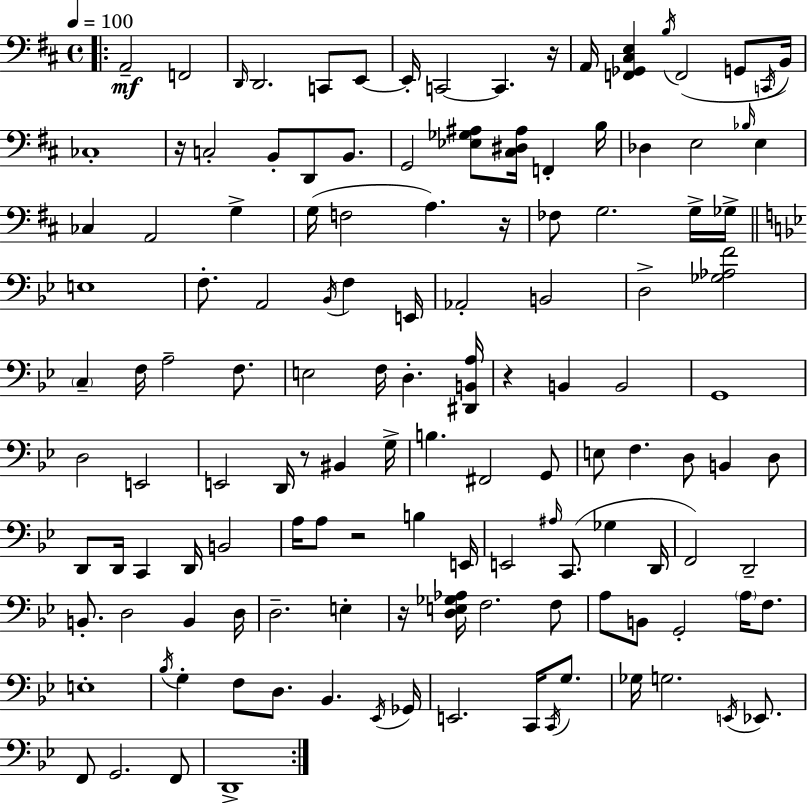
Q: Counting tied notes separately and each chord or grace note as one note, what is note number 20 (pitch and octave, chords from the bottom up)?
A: D2